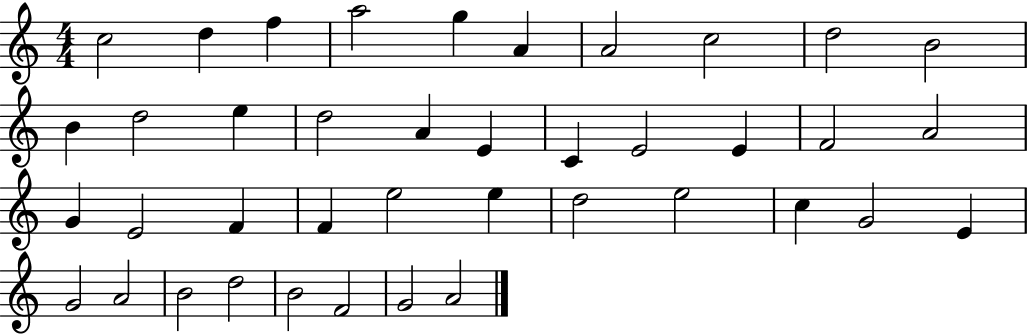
{
  \clef treble
  \numericTimeSignature
  \time 4/4
  \key c \major
  c''2 d''4 f''4 | a''2 g''4 a'4 | a'2 c''2 | d''2 b'2 | \break b'4 d''2 e''4 | d''2 a'4 e'4 | c'4 e'2 e'4 | f'2 a'2 | \break g'4 e'2 f'4 | f'4 e''2 e''4 | d''2 e''2 | c''4 g'2 e'4 | \break g'2 a'2 | b'2 d''2 | b'2 f'2 | g'2 a'2 | \break \bar "|."
}